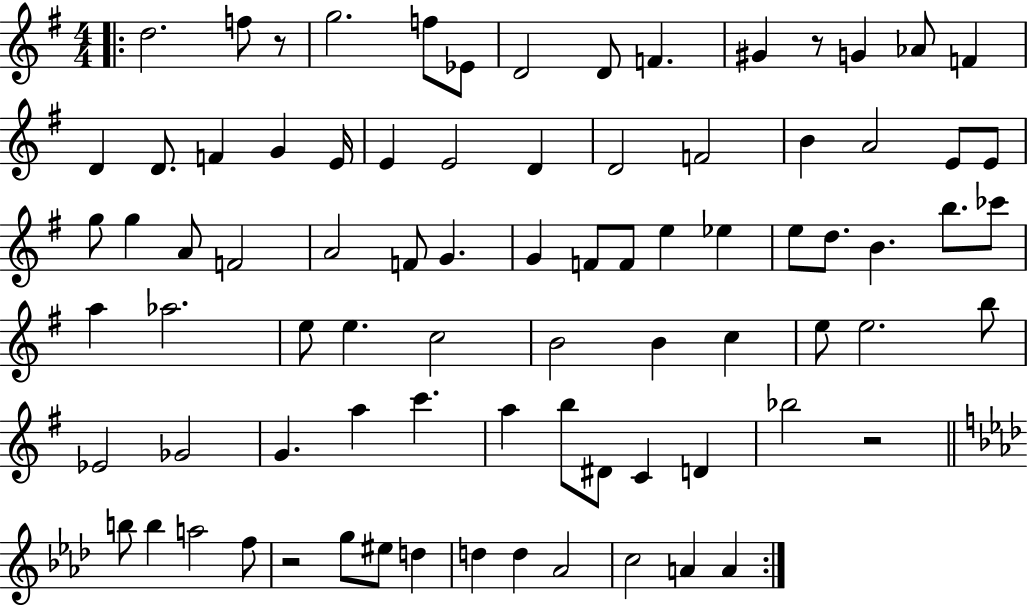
X:1
T:
M:4/4
L:1/8
K:G
|: d6 =f z | g6 =f _E | D4 D =F3 | ^G2 z =G2 _A =F2 |
D2 D3/2 =F2 G2 E/2 | E2 E4 D2 | D4 =F4 | B2 A4 E E |
g g2 A =F4 | A4 =F G3 | G2 =F =F e2 _e2 | e d3/2 B3 b3/2 _c' |
a2 _a6 | e e3 c4 | B4 B2 c2 | e e6 b |
_E4 _G4 | G3 a2 c'3 | a2 b ^D C2 =D2 | _b4 z4 ||
K:Ab
=b =b2 =a4 f | z4 g ^e =d2 | =d2 =d2 A4 | c4 =A2 =A2 :|